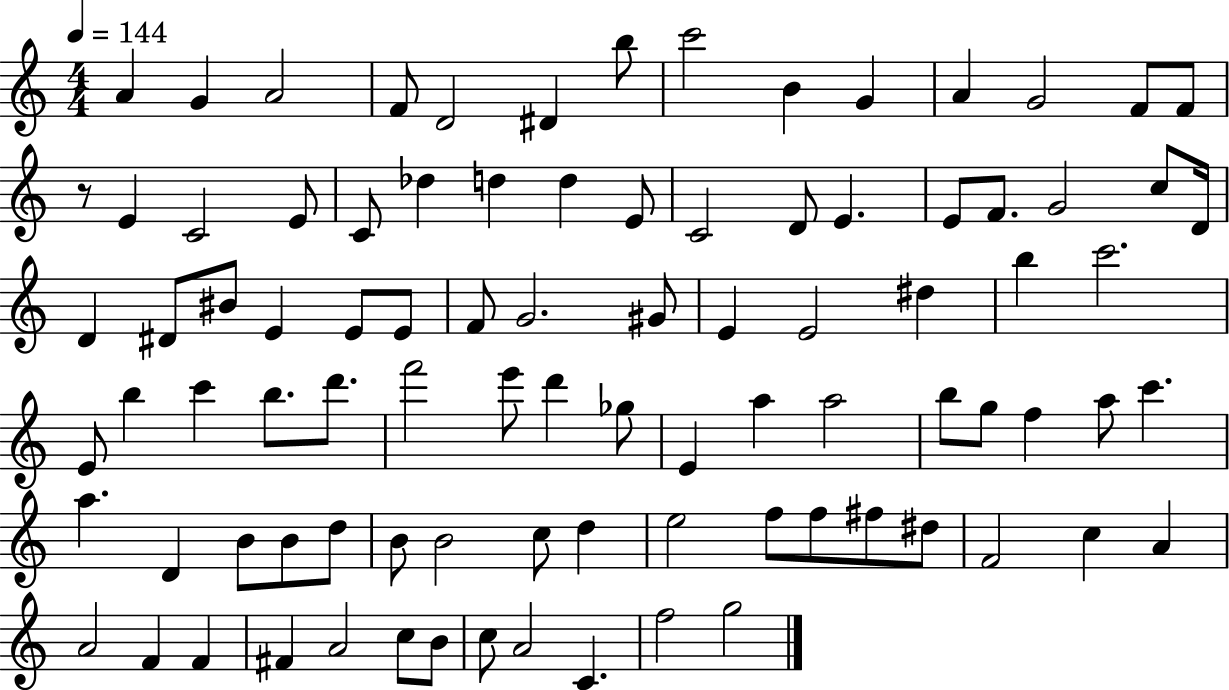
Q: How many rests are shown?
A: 1